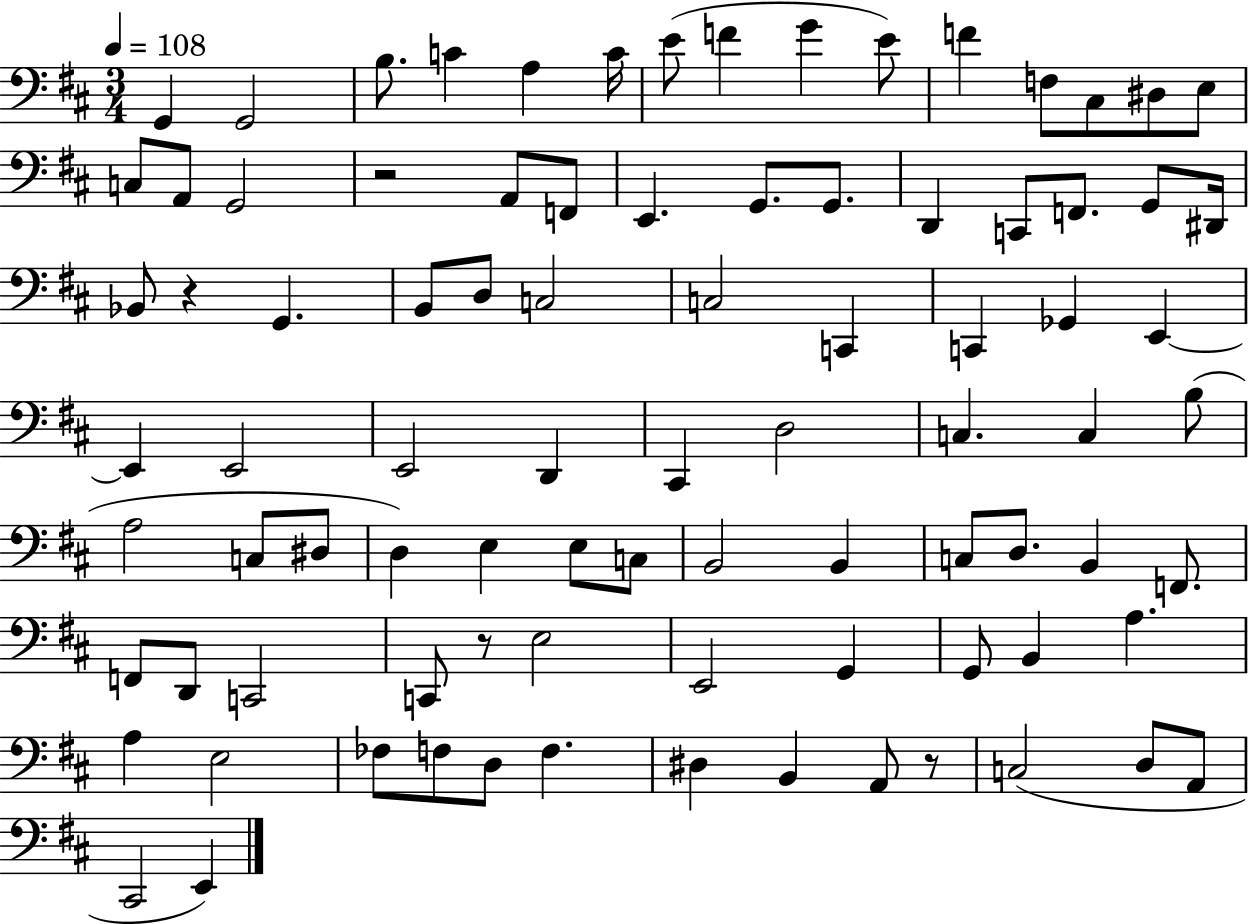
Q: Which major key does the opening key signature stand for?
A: D major